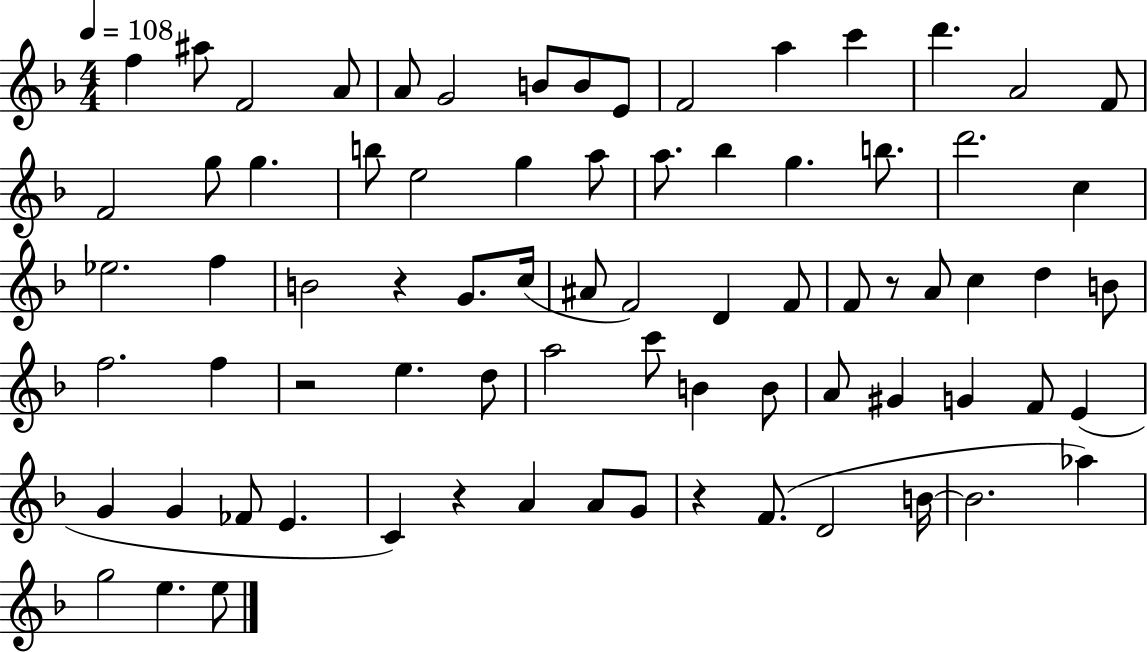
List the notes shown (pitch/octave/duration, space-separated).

F5/q A#5/e F4/h A4/e A4/e G4/h B4/e B4/e E4/e F4/h A5/q C6/q D6/q. A4/h F4/e F4/h G5/e G5/q. B5/e E5/h G5/q A5/e A5/e. Bb5/q G5/q. B5/e. D6/h. C5/q Eb5/h. F5/q B4/h R/q G4/e. C5/s A#4/e F4/h D4/q F4/e F4/e R/e A4/e C5/q D5/q B4/e F5/h. F5/q R/h E5/q. D5/e A5/h C6/e B4/q B4/e A4/e G#4/q G4/q F4/e E4/q G4/q G4/q Fb4/e E4/q. C4/q R/q A4/q A4/e G4/e R/q F4/e. D4/h B4/s B4/h. Ab5/q G5/h E5/q. E5/e